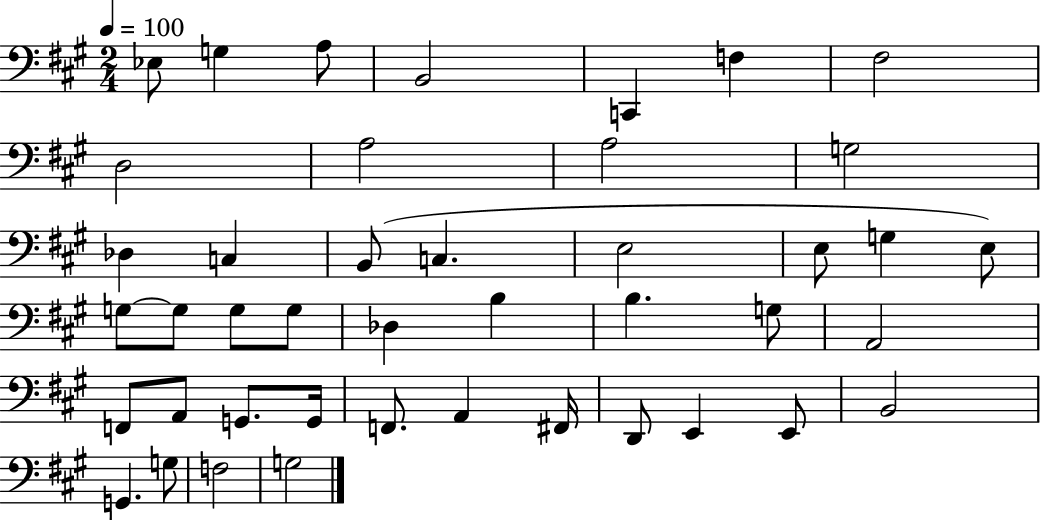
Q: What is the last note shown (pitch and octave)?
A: G3